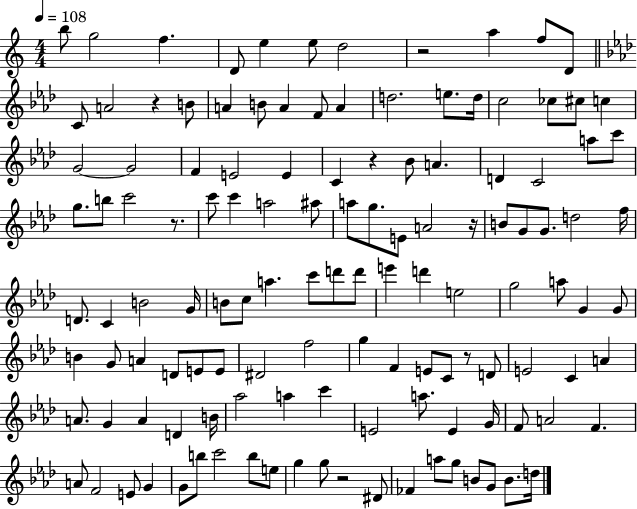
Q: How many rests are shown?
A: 7